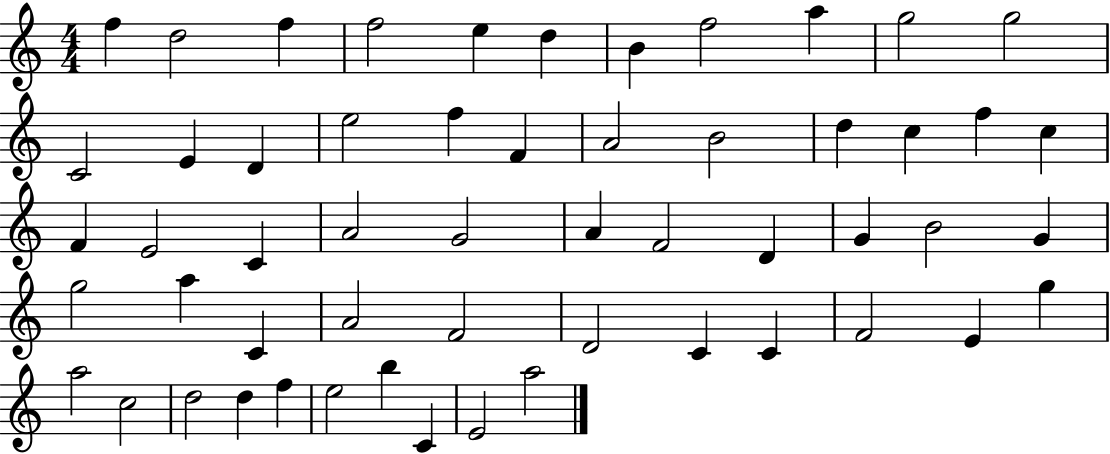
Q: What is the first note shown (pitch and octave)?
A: F5